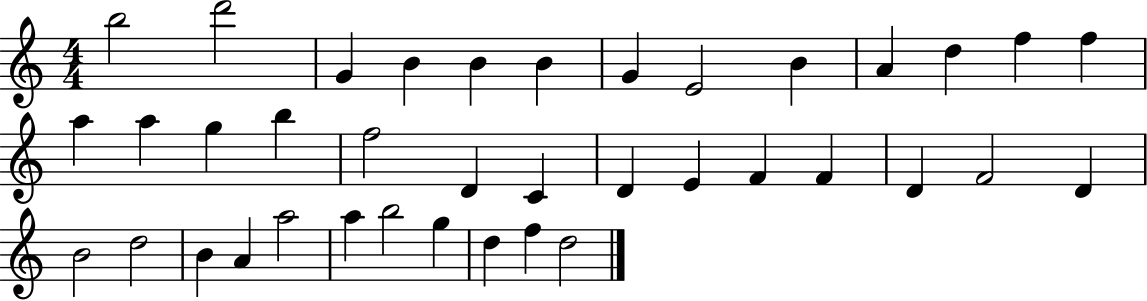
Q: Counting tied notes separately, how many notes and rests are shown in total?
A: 38